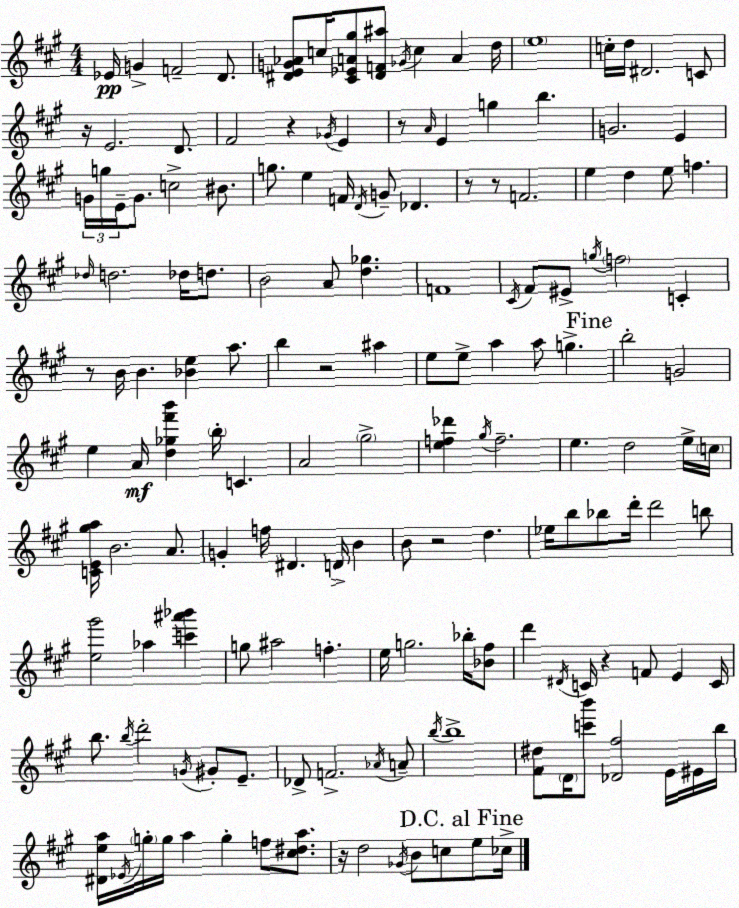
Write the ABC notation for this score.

X:1
T:
M:4/4
L:1/8
K:A
!pp!_E/2 !accent!=G2 !tenuto!=F4 D3/2 | [^DE=G_A] =c/2 [^C_E=A^g] [^D=F^a] {/_G/2} =c2 =A2 =d/2 | e8 | .=c/2 d/2 ^D6 =C |
z/2 E6 D3/2 | F4 z2 {/_G/2} E2 | z {A/2} E2 =g2 b3 | =G6 E2 |
(3=G/2 =g/2 !tenuto!E/2 =G3/2 !accent!=c4 ^B3/2 | =g3/2 e2 =F/2 {/D/2} !tenuto!=G _D3 | z z =F6 | e2 d2 e =f3 |
{_d/2} =d6 _d/2 =d3/2 | B4 A [d_g]3 | =F8 | {/C/2} F !accent!^E {/=g/2} =f4 .=C2 |
z B/2 B3 [_Be]2 a3/2 | b2 z4 ^a2 | e !accent!e a2 a !accent!=g3 "^Fine"| .b4 =G4 |
e2 !mf!A/2 [d_gf'b']2 .b/2 =C3 | A4 !accent!g4 | [e=f_d']2 {/g/2} !tenuto!=f6 | e3 d4 !accent!e/2 =c/2 |
[=CEga]/2 B6 A3/2 | .=G2 =f/2 ^D3 !accent!=D/2 B2 | B z4 d3 | _e/2 b _b .d'/2 d'4 =b |
[eg']4 _a2 [=c'^a'_b']2 | =g ^a4 .=f3 | e/2 =g6 ._b/2 [_Bf] | d'2 {/^D/2} =C/2 z2 =F E2 =C/2 |
b3/2 {/b/2} .d'4 {/=G/2} .^G !tenuto!E3/2 | !accent!_D !accent!=F6 {/_A/2} !tenuto!=A | {/b/2} !accent!b8 | [F^d] =D/2 [=c'b'] [_Df]4 E/2 ^E/2 b/2 |
[^Dea]/2 {/_E/2} .=g/2 =g/2 a2 .=g2 =f [c^da]3/2 | z/2 d4 {/_G/2} B =c e !accent!_c/2 "^D.C. al Fine"|]